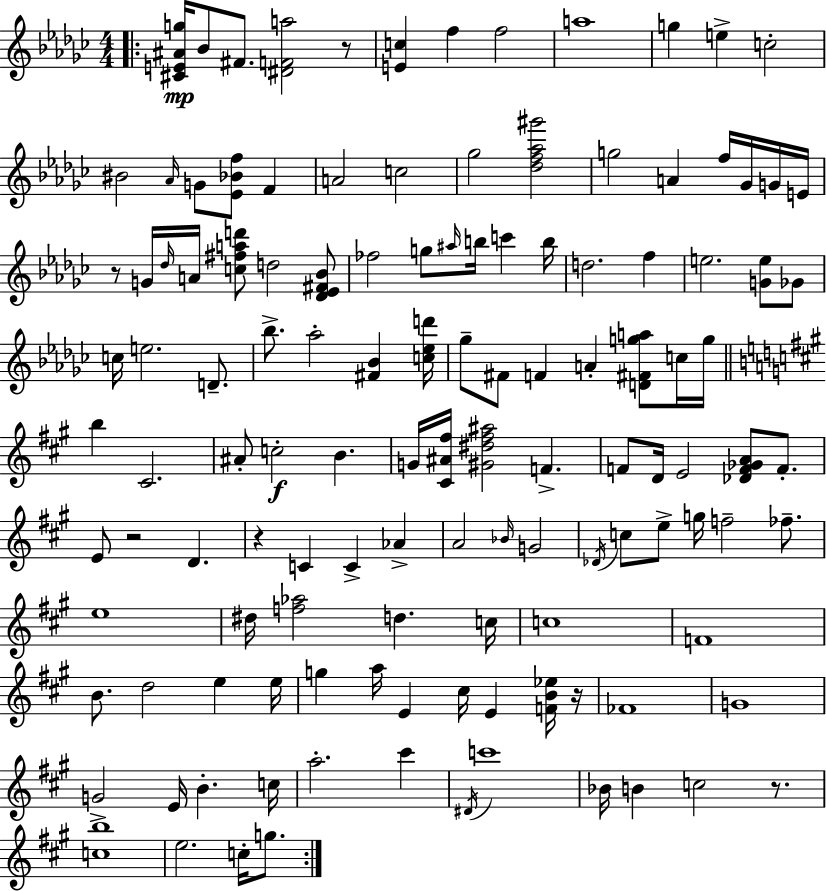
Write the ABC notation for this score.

X:1
T:
M:4/4
L:1/8
K:Ebm
|: !mp![^C=E^A=g]/2 B ^F3/2 [^D=F=a]4 z | [=E=c]2 f2 f4 | =a8 | =g2 !accent!=e2 .=c4 |
^B4 {A/2} =G [E_Bf] F2 | =A4 =c4 | g4 [dfa^g']4 | =g4 =A2 f/2 _G/2 =G/2 =E/2 |
z =G/2 {d/2} =A/2 [=c^f=a=d'] =d4 [_DE^FB] | _f4 =g {^a/2} =b/2 =c'2 =b/2 | =d6 f2 | =e6 [=G=e] _G |
=c/2 =e6 !tenuto!=D3/2 | !accent!b3/2 .a4 [^FB]2 [=ce=d']/2 | !tenuto!g ^F =F2 .=A2 [=D^F=g=a] =c/2 =g/2 ||
K:A
b2 C6 | .^A !f!.=c4 B3 | =G/2 [C^Af]/2 [^G^df^a]4 !accent!=F3 | =F D/2 E4 [_D=F_GA] .=F3/2 |
E z4 D3 | z2 =C2 !accent!=C2 !accent!_A2 | A4 {_B/2} =G4 | {/_D/2} =c !accent!e =g/2 !tenuto!=f4 !tenuto!_f3/2 |
e8 | ^d/2 [=f_a]4 =d3 =c/2 | =c8 | =F8 |
B3/2 d4 e2 e/2 | =g2 a/2 E2 c/2 E2 [=FB_e]/2 z/2 | _F8 | =G8 |
!accent!=G4 E/2 .B3 =c/2 | .a6 c'2 | {/^D/2} =c'8 | _B/2 =B2 =c4 z3/2 |
[=cb]8 | e6 .=c/2 =g3/2 :|